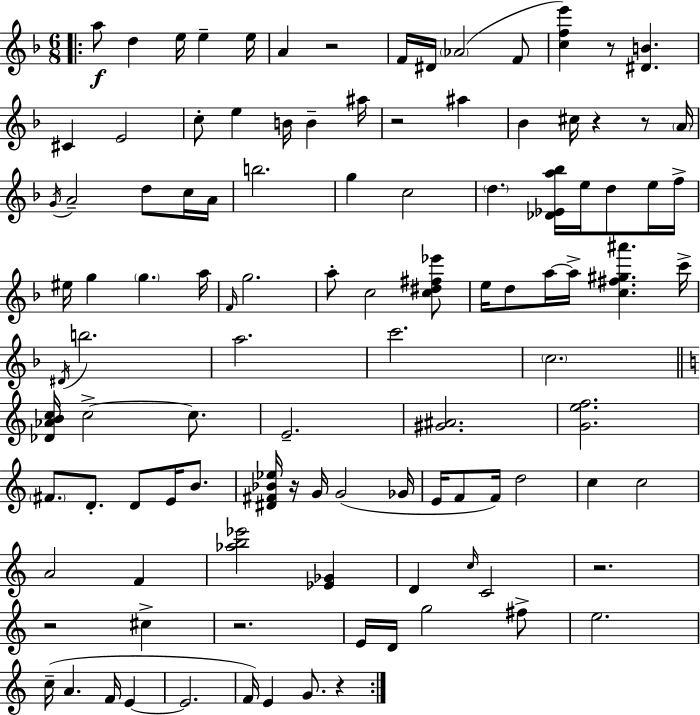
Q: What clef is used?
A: treble